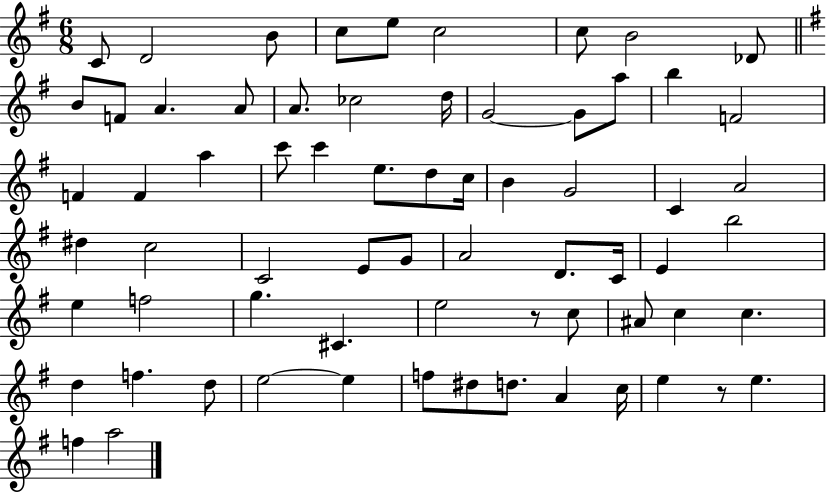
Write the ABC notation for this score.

X:1
T:
M:6/8
L:1/8
K:G
C D4 B | c e c4 | c B4 _D ||
K:G
B =F A3 A | A3/2 _c4 d/2 | G4- G a | b2 =F4 |
=F2 =F2 a2 | c' c'2 e3/2 d c/2 | B2 G4 | C2 A4 |
^d2 c4 | C4 E G | A4 D3/2 C/2 | E2 b4 |
e2 =f4 | g3 ^C3 | e4 z c | ^A c2 c3 |
d2 =f3 d | e4- e2 | =f ^d =d3/2 A2 c/2 | e2 z e3 |
=f2 a4 |]